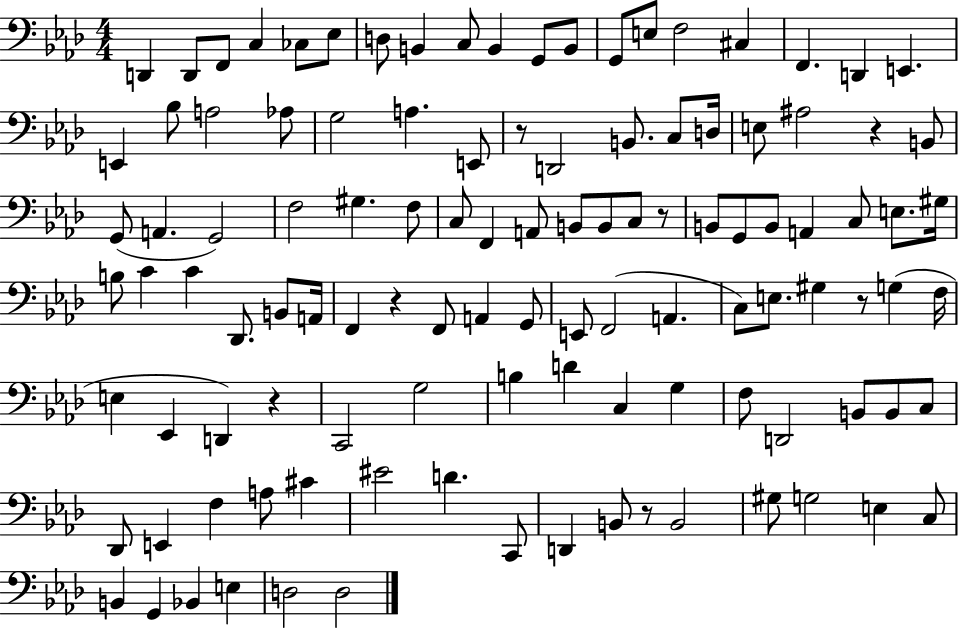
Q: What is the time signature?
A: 4/4